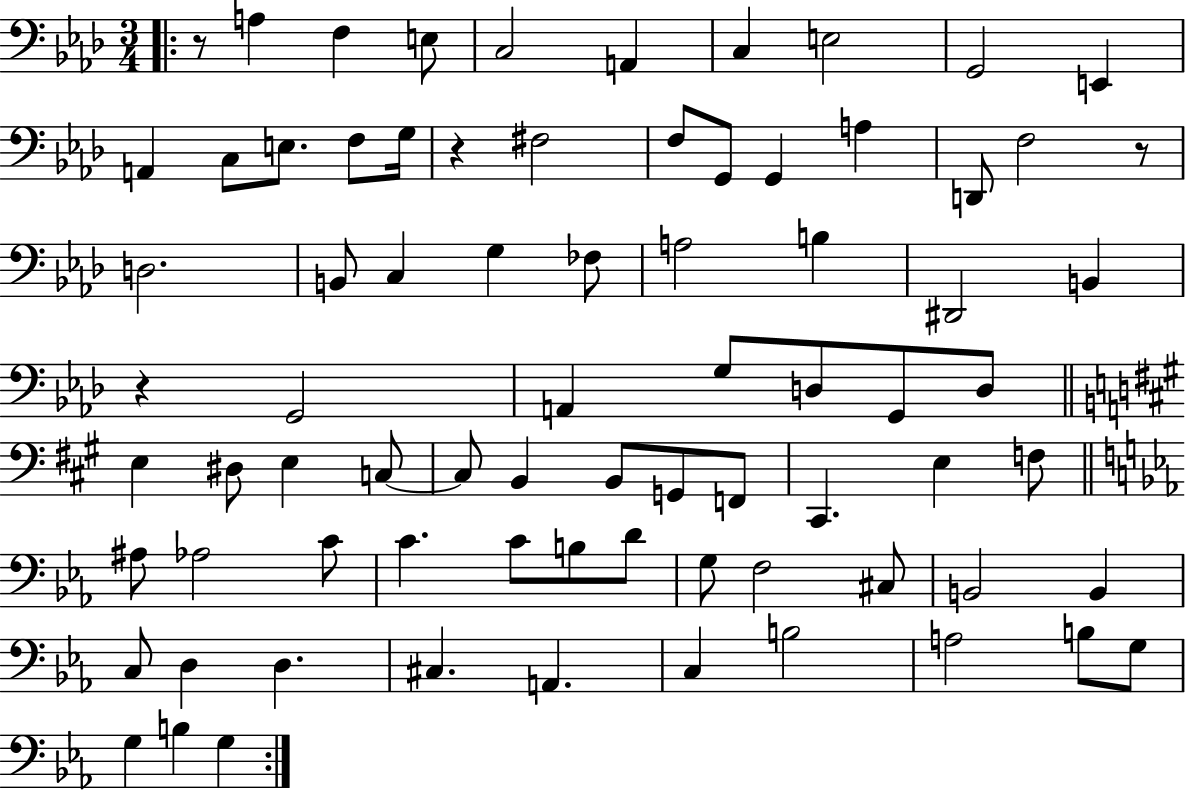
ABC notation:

X:1
T:
M:3/4
L:1/8
K:Ab clef=bass
|: z =A,2 F,2 =E, | C,4 =A,,2 | C,2 =E,4 | G,,4 =E,,2 |
=A,,2 C, =E,3/2 F, G,/2 | z2 ^F,4 | F, G,, G,,2 =A,2 | =D,, F,4 z |
=D,6 | =B,, C,2 G,2 _F, | =A,4 =B,2 | ^D,,4 =B,,2 |
z2 G,,4 | =A,,2 G, =D, G,, =D, ||
K:A clef=bass
E,2 ^D, E,2 =C,- | =C, B,,2 B,, =G,, =F,, | C,,3 E,2 =F, ||
K:Eb clef=bass
^A, _A,4 C | C3 C =B, D | G, F,4 ^C, | =B,,4 =B,,2 |
C, D,2 D,3 | ^C,3 =A,,3 | C,2 =B,4 | =A,4 =B, G, |
G,2 =B,2 G,2 :|